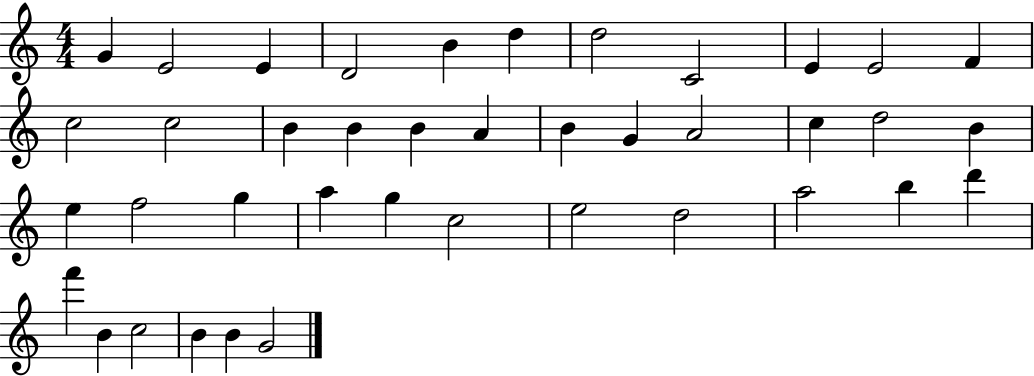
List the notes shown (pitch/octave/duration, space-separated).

G4/q E4/h E4/q D4/h B4/q D5/q D5/h C4/h E4/q E4/h F4/q C5/h C5/h B4/q B4/q B4/q A4/q B4/q G4/q A4/h C5/q D5/h B4/q E5/q F5/h G5/q A5/q G5/q C5/h E5/h D5/h A5/h B5/q D6/q F6/q B4/q C5/h B4/q B4/q G4/h